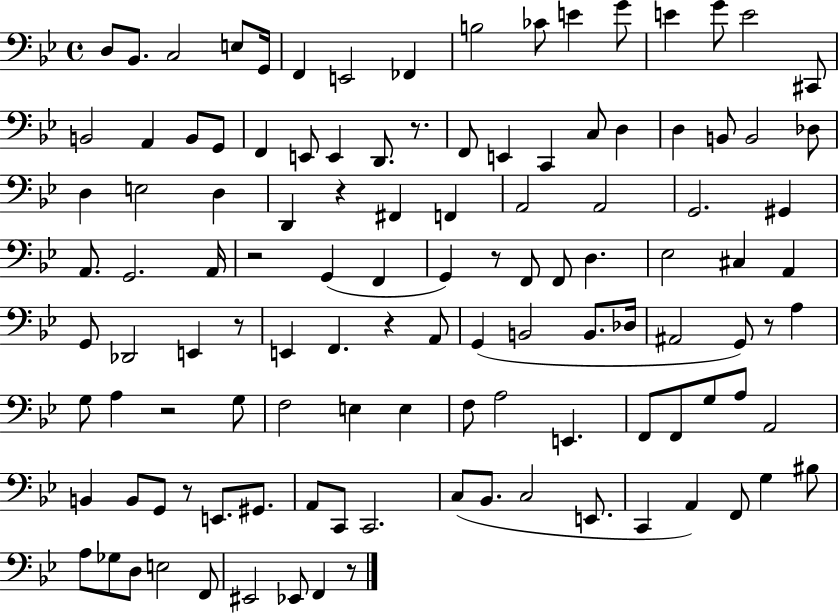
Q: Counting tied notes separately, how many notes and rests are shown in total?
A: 117